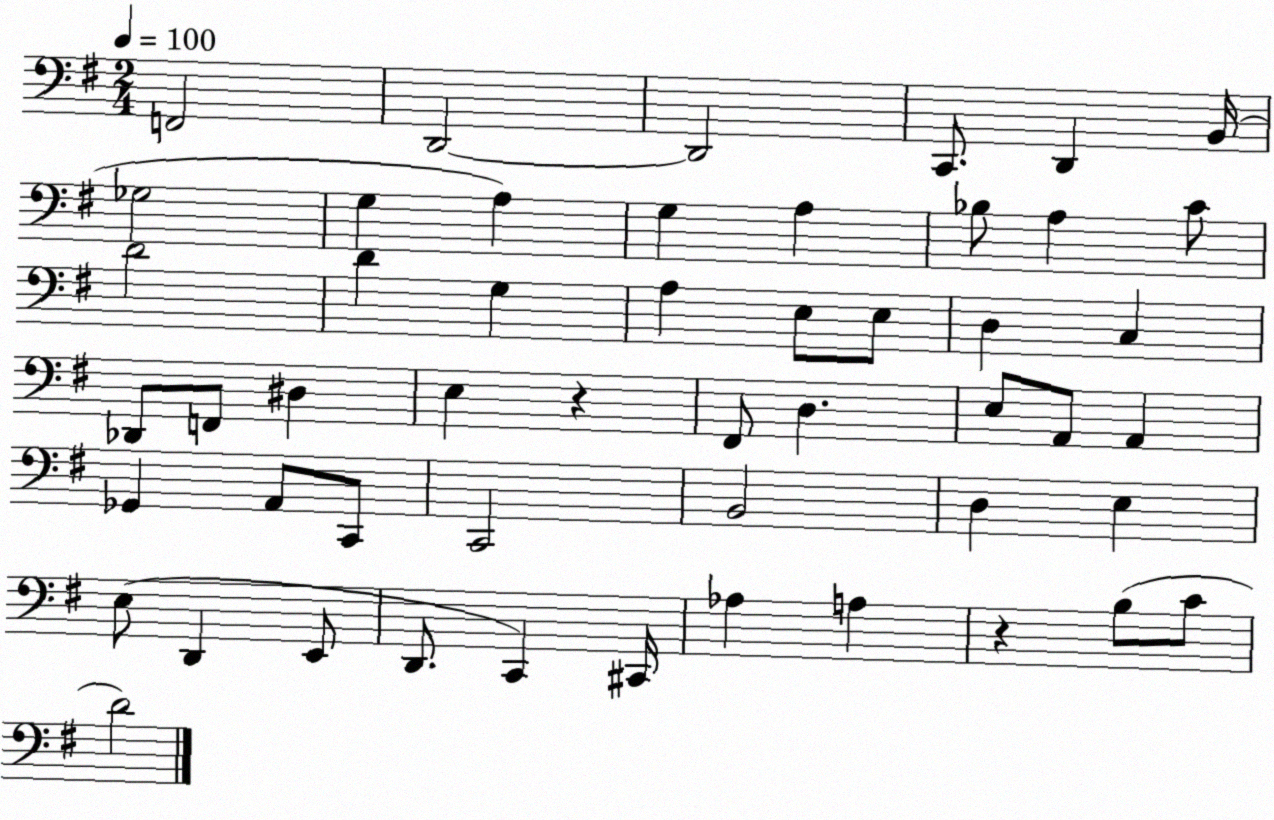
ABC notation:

X:1
T:
M:2/4
L:1/8
Q:1/4=100
K:G clef=bass
=F,,4 | D,,4- | D,,4 | C,,3/2 D,,2 (B,,/2 |
_G,4 | G,2 A,2) | G,2 A,2 | _B, A,2 C |
D4 | D2 G,2 | A,2 E, E, | D,2 C,2 |
_D,, =F,, ^D,2 | E,2 z2 | F,, D,3 | E, A,, A,,2 |
_G,,2 A,, C,, | C,,4 | B,,4 | D,2 E,2 |
(E, D,,2 E,, | D,,3/2 C,,2) ^C,,/2 | _A,2 =A,2 | z2 (B, C |
D4) |]